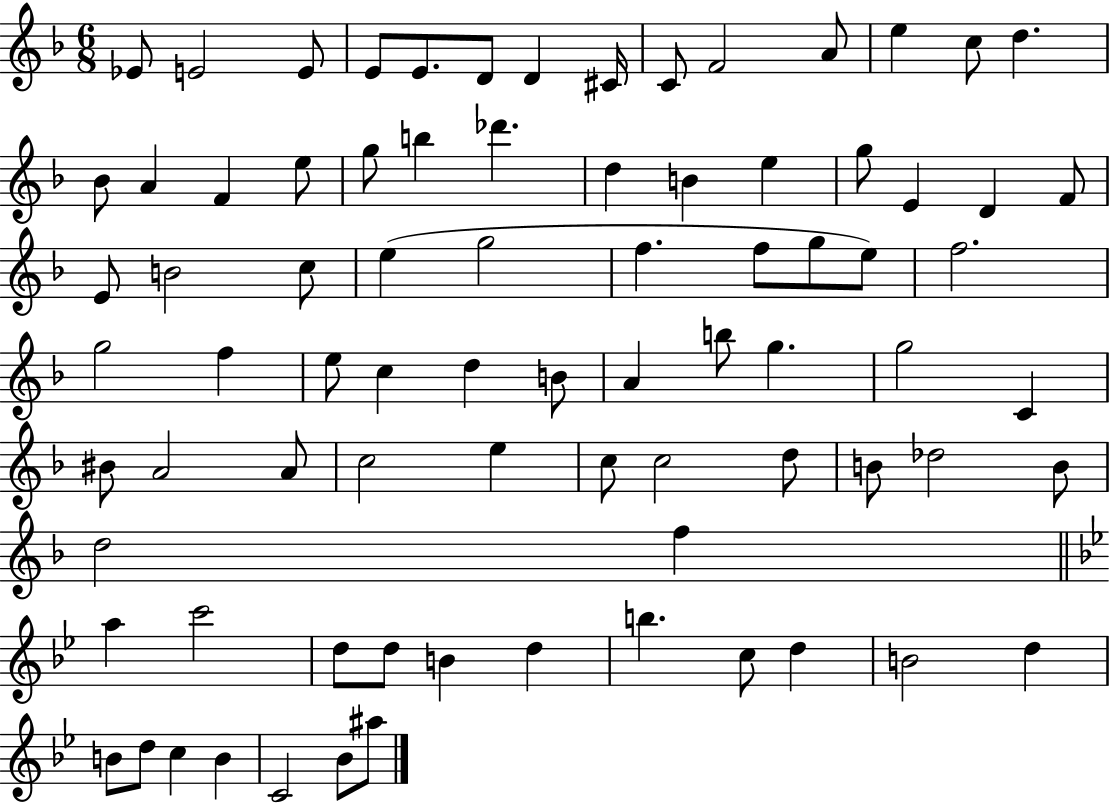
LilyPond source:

{
  \clef treble
  \numericTimeSignature
  \time 6/8
  \key f \major
  ees'8 e'2 e'8 | e'8 e'8. d'8 d'4 cis'16 | c'8 f'2 a'8 | e''4 c''8 d''4. | \break bes'8 a'4 f'4 e''8 | g''8 b''4 des'''4. | d''4 b'4 e''4 | g''8 e'4 d'4 f'8 | \break e'8 b'2 c''8 | e''4( g''2 | f''4. f''8 g''8 e''8) | f''2. | \break g''2 f''4 | e''8 c''4 d''4 b'8 | a'4 b''8 g''4. | g''2 c'4 | \break bis'8 a'2 a'8 | c''2 e''4 | c''8 c''2 d''8 | b'8 des''2 b'8 | \break d''2 f''4 | \bar "||" \break \key bes \major a''4 c'''2 | d''8 d''8 b'4 d''4 | b''4. c''8 d''4 | b'2 d''4 | \break b'8 d''8 c''4 b'4 | c'2 bes'8 ais''8 | \bar "|."
}